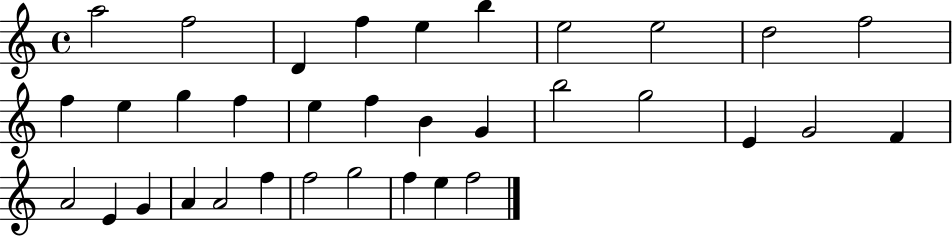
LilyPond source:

{
  \clef treble
  \time 4/4
  \defaultTimeSignature
  \key c \major
  a''2 f''2 | d'4 f''4 e''4 b''4 | e''2 e''2 | d''2 f''2 | \break f''4 e''4 g''4 f''4 | e''4 f''4 b'4 g'4 | b''2 g''2 | e'4 g'2 f'4 | \break a'2 e'4 g'4 | a'4 a'2 f''4 | f''2 g''2 | f''4 e''4 f''2 | \break \bar "|."
}